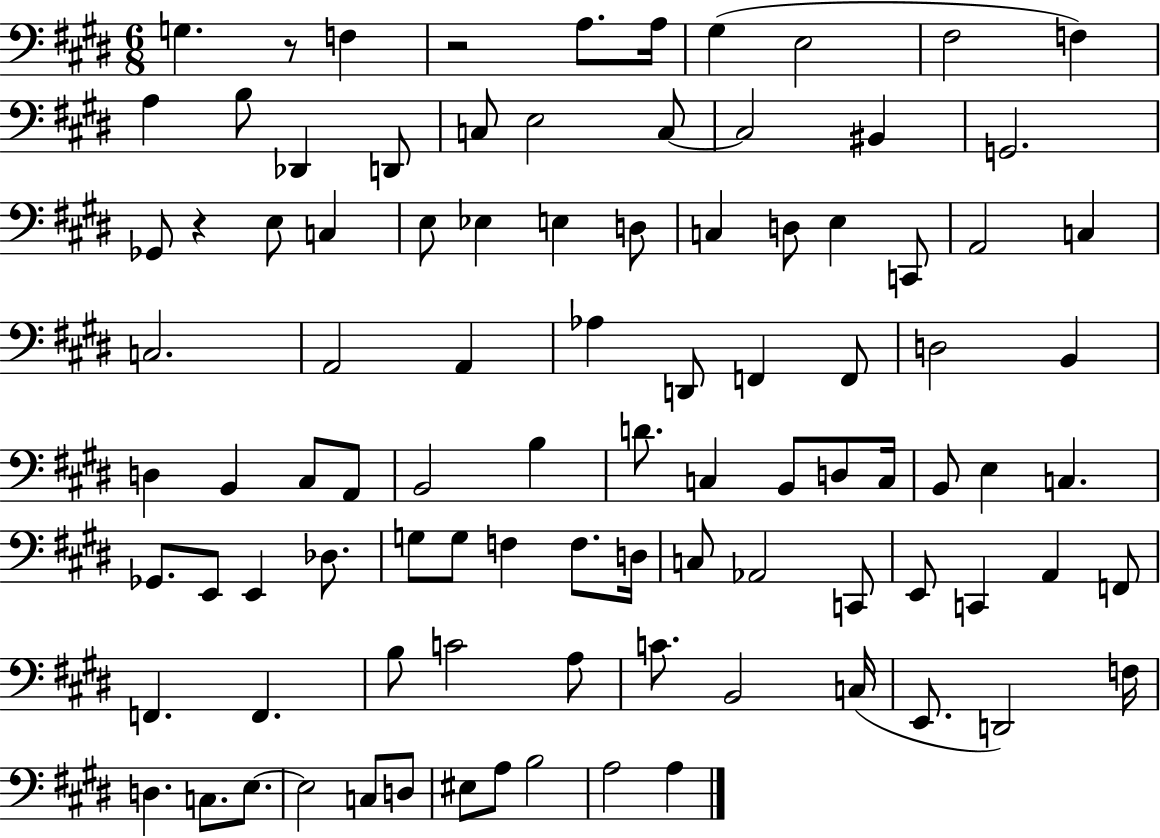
X:1
T:
M:6/8
L:1/8
K:E clef=bass
=G,3 z =F,2 | z4 A,3/2 A,/2 | (G,2 E,4 | F,4 =F,2) |
A,2 B, _D,,2 =D,, | =C, E,4 =C,- | =C,4 ^B,,2 | =G,,6 |
_G,, z2 E, =C,2 | E, _E,2 =E,2 =D, | =C,2 =D, E,2 =C,, | A,,4 =C,2 |
=C,6 | A,,4 A,,2 | _A,2 =D,, =F,,2 =F,, | =D,4 B,,2 |
=D,2 B,,2 C, A,, | B,,4 B,2 | =D3/2 =C,2 B,, =D, =C,/2 | B,, E,2 =C,3 |
_G,,3/2 E,, E,,2 _D,3/2 | =G, =G, =F,2 =F,3/2 =D,/2 | =C, _A,,4 =C,, | E,, =C,,2 A,,2 =F,, |
=F,,3 =F,,3 | B, =C4 A, | =C3/2 B,,4 (=C,/2 | E,,3/2 =D,,4) =F,/2 |
=D,3 =C,3/2 E,3/2- | E,4 =C, =D, | ^E, A, B,4 | A,4 A,2 |]